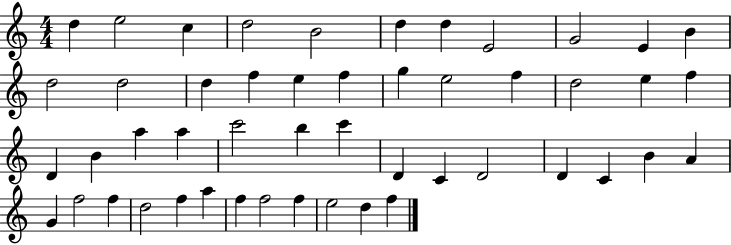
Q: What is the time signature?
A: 4/4